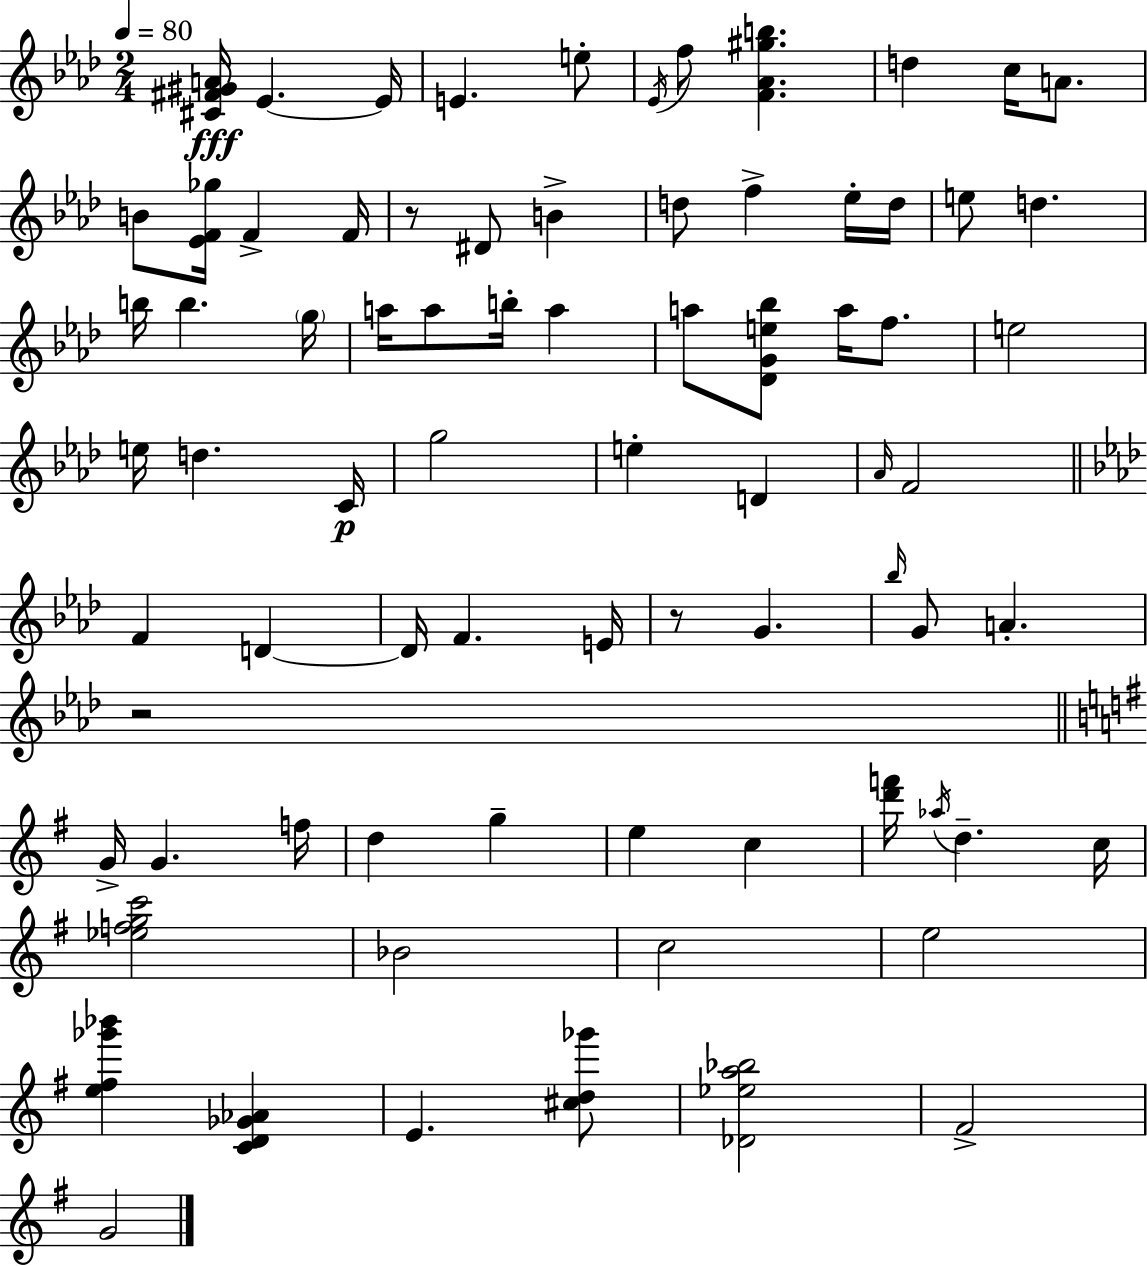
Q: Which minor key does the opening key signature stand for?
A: F minor